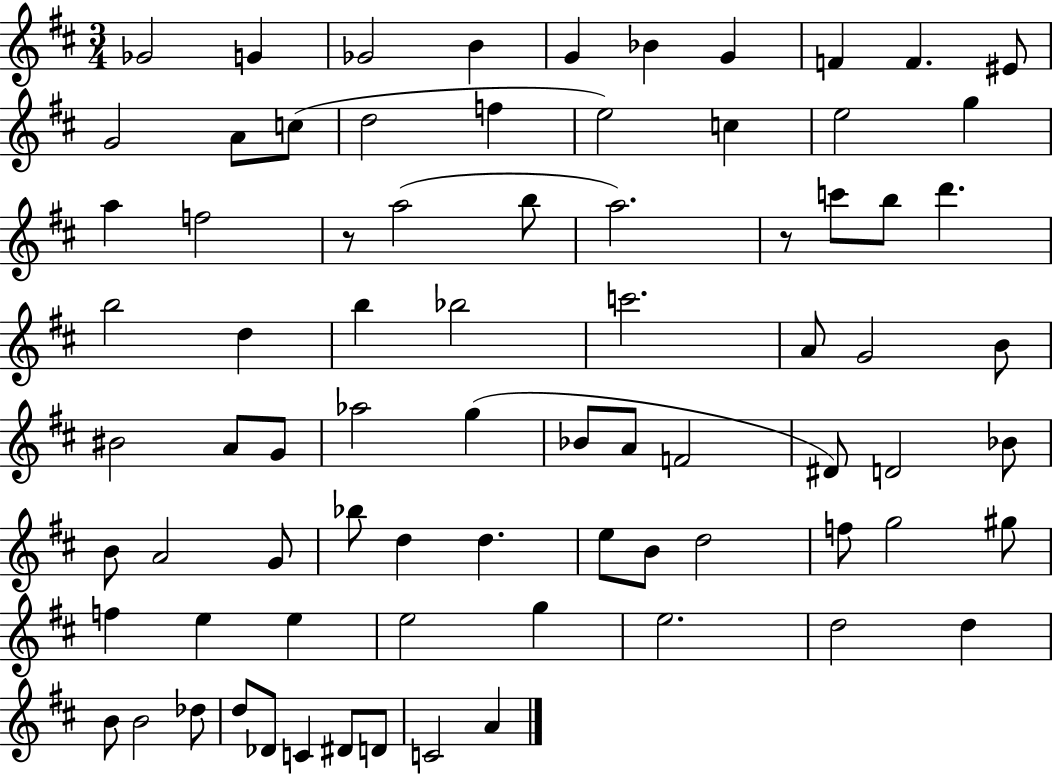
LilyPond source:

{
  \clef treble
  \numericTimeSignature
  \time 3/4
  \key d \major
  ges'2 g'4 | ges'2 b'4 | g'4 bes'4 g'4 | f'4 f'4. eis'8 | \break g'2 a'8 c''8( | d''2 f''4 | e''2) c''4 | e''2 g''4 | \break a''4 f''2 | r8 a''2( b''8 | a''2.) | r8 c'''8 b''8 d'''4. | \break b''2 d''4 | b''4 bes''2 | c'''2. | a'8 g'2 b'8 | \break bis'2 a'8 g'8 | aes''2 g''4( | bes'8 a'8 f'2 | dis'8) d'2 bes'8 | \break b'8 a'2 g'8 | bes''8 d''4 d''4. | e''8 b'8 d''2 | f''8 g''2 gis''8 | \break f''4 e''4 e''4 | e''2 g''4 | e''2. | d''2 d''4 | \break b'8 b'2 des''8 | d''8 des'8 c'4 dis'8 d'8 | c'2 a'4 | \bar "|."
}